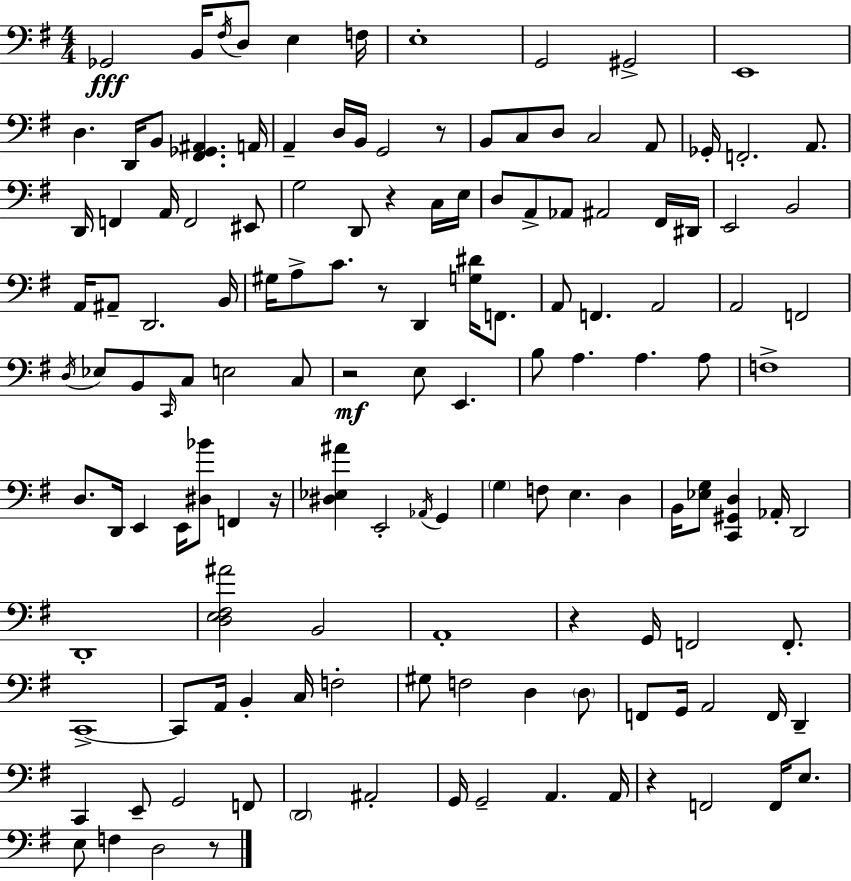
Gb2/h B2/s {F#3/s} D3/e E3/q F3/s E3/w G2/h G#2/h E2/w D3/q. D2/s B2/e [F#2,Gb2,A#2]/q. A2/s A2/q D3/s B2/s G2/h R/e B2/e C3/e D3/e C3/h A2/e Gb2/s F2/h. A2/e. D2/s F2/q A2/s F2/h E#2/e G3/h D2/e R/q C3/s E3/s D3/e A2/e Ab2/e A#2/h F#2/s D#2/s E2/h B2/h A2/s A#2/e D2/h. B2/s G#3/s A3/e C4/e. R/e D2/q [G3,D#4]/s F2/e. A2/e F2/q. A2/h A2/h F2/h {D3/s} Eb3/e B2/e {C2/s} C3/e E3/h C3/e R/h E3/e E2/q. B3/e A3/q. A3/q. A3/e F3/w D3/e. D2/s E2/q E2/s [D#3,Bb4]/e F2/q R/s [D#3,Eb3,A#4]/q E2/h {Ab2/s} G2/q G3/q F3/e E3/q. D3/q B2/s [Eb3,G3]/e [C2,G#2,D3]/q Ab2/s D2/h D2/w [D3,E3,F#3,A#4]/h B2/h A2/w R/q G2/s F2/h F2/e. C2/w C2/e A2/s B2/q C3/s F3/h G#3/e F3/h D3/q D3/e F2/e G2/s A2/h F2/s D2/q C2/q E2/e G2/h F2/e D2/h A#2/h G2/s G2/h A2/q. A2/s R/q F2/h F2/s E3/e. E3/e F3/q D3/h R/e